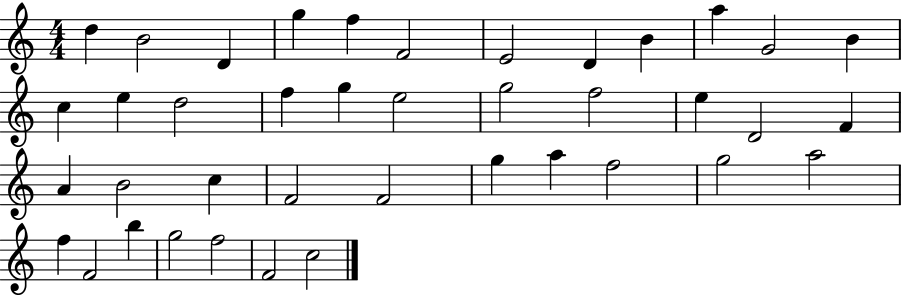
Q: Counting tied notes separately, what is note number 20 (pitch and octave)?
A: F5